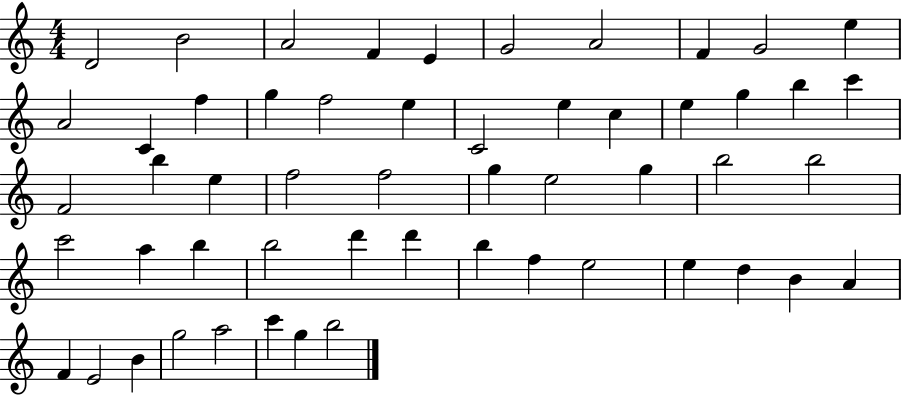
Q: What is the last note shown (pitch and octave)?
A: B5